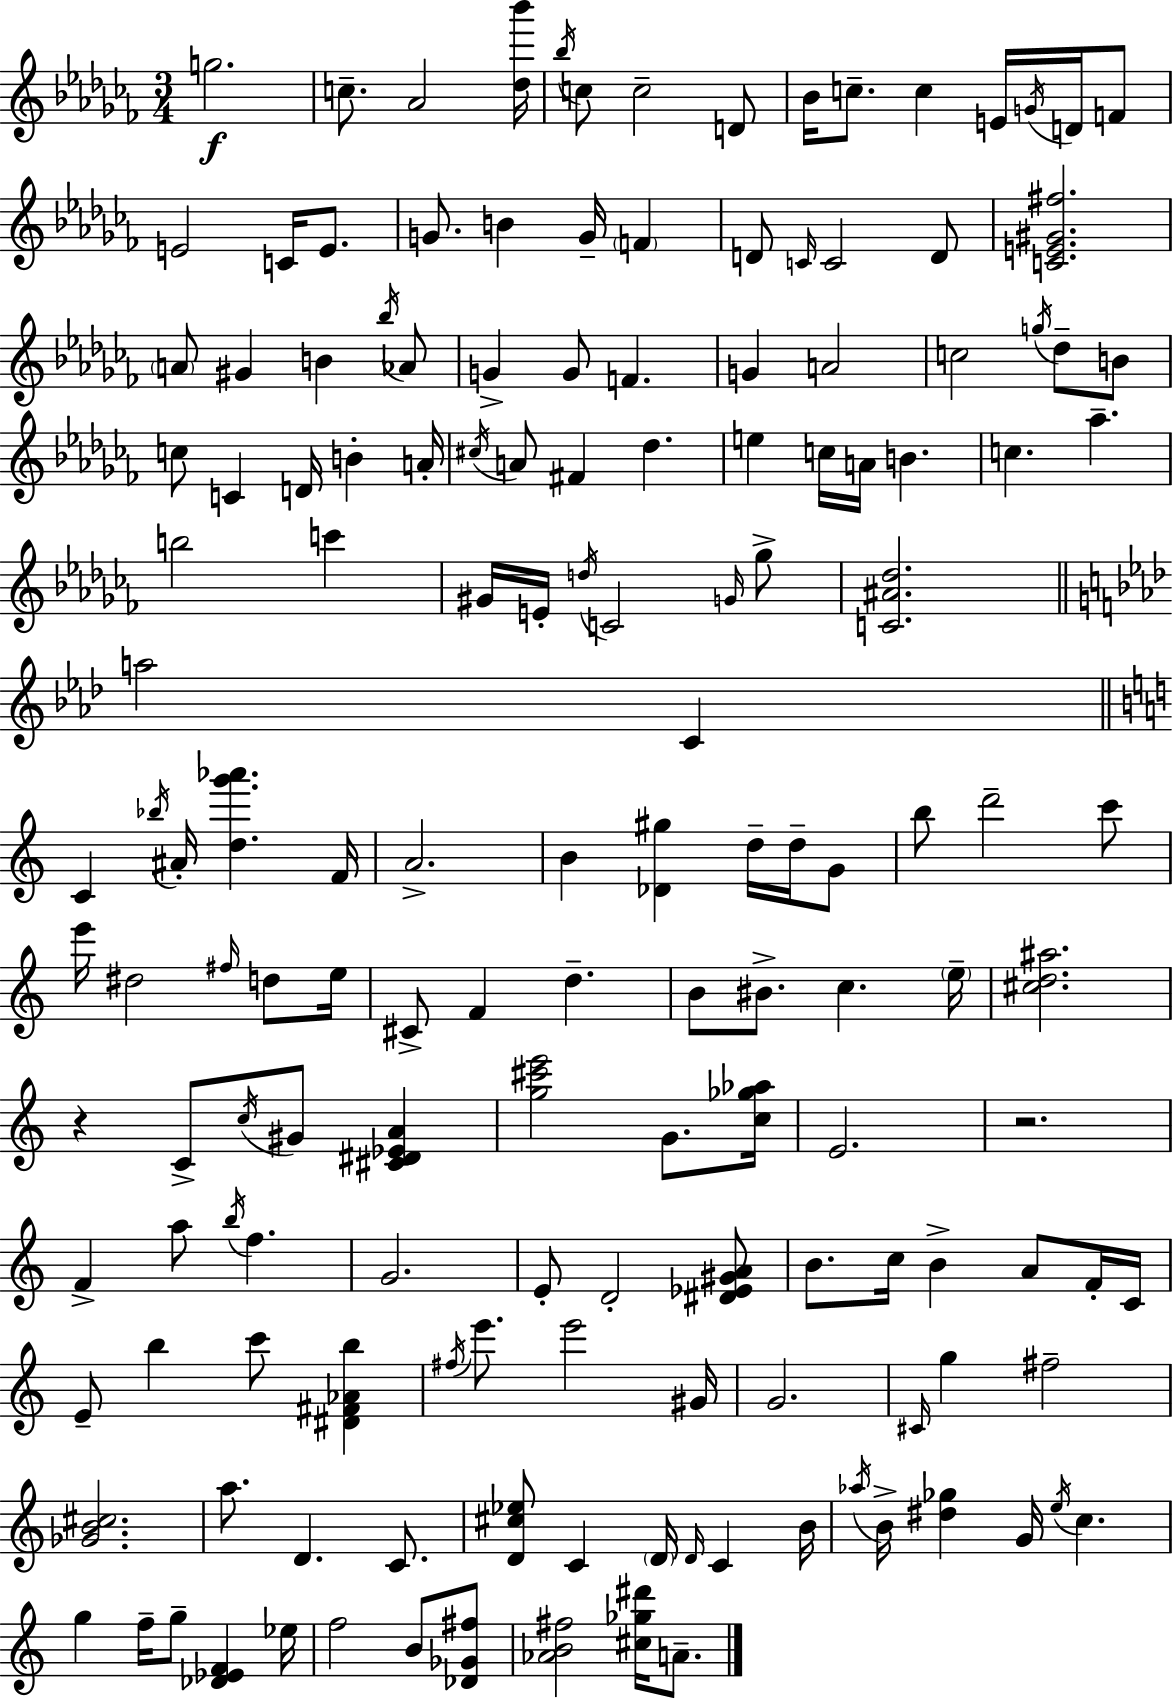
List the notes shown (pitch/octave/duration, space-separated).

G5/h. C5/e. Ab4/h [Db5,Bb6]/s {Bb5/s} C5/e C5/h D4/e Bb4/s C5/e. C5/q E4/s {G4/s} D4/s F4/e E4/h C4/s E4/e. G4/e. B4/q G4/s F4/q D4/e {C4/s} C4/h D4/e [C4,E4,G#4,F#5]/h. A4/e G#4/q B4/q {Bb5/s} Ab4/e G4/q G4/e F4/q. G4/q A4/h C5/h {G5/s} Db5/e B4/e C5/e C4/q D4/s B4/q A4/s {C#5/s} A4/e F#4/q Db5/q. E5/q C5/s A4/s B4/q. C5/q. Ab5/q. B5/h C6/q G#4/s E4/s {D5/s} C4/h {G4/s} Gb5/e [C4,A#4,Db5]/h. A5/h C4/q C4/q {Bb5/s} A#4/s [D5,G6,Ab6]/q. F4/s A4/h. B4/q [Db4,G#5]/q D5/s D5/s G4/e B5/e D6/h C6/e E6/s D#5/h {F#5/s} D5/e E5/s C#4/e F4/q D5/q. B4/e B#4/e. C5/q. E5/s [C#5,D5,A#5]/h. R/q C4/e {C5/s} G#4/e [C#4,D#4,Eb4,A4]/q [G5,C#6,E6]/h G4/e. [C5,Gb5,Ab5]/s E4/h. R/h. F4/q A5/e {B5/s} F5/q. G4/h. E4/e D4/h [D#4,Eb4,G#4,A4]/e B4/e. C5/s B4/q A4/e F4/s C4/s E4/e B5/q C6/e [D#4,F#4,Ab4,B5]/q {F#5/s} E6/e. E6/h G#4/s G4/h. {C#4/s} G5/q F#5/h [Gb4,B4,C#5]/h. A5/e. D4/q. C4/e. [D4,C#5,Eb5]/e C4/q D4/s {D4/s} C4/q B4/s {Ab5/s} B4/s [D#5,Gb5]/q G4/s {E5/s} C5/q. G5/q F5/s G5/e [Db4,Eb4,F4]/q Eb5/s F5/h B4/e [Db4,Gb4,F#5]/e [Ab4,B4,F#5]/h [C#5,Gb5,D#6]/s A4/e.